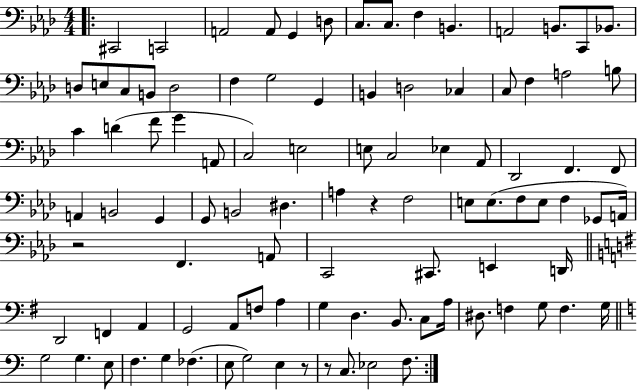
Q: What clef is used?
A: bass